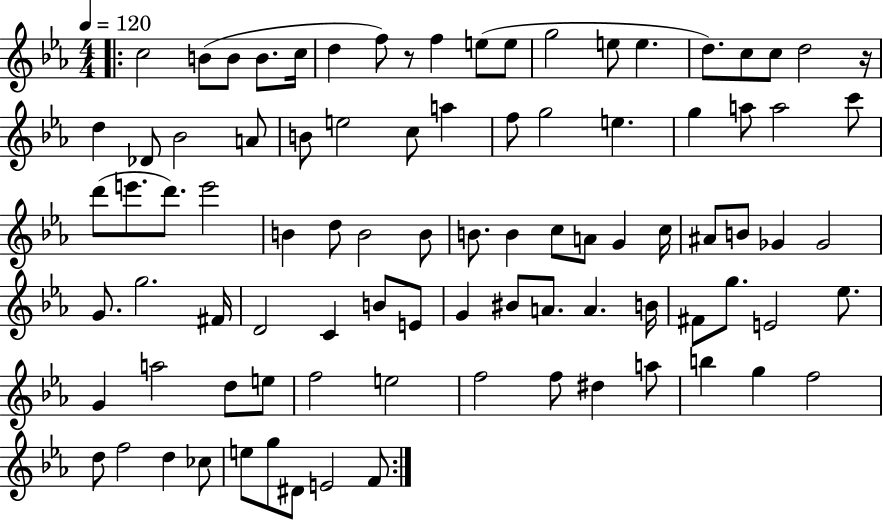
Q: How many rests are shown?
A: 2